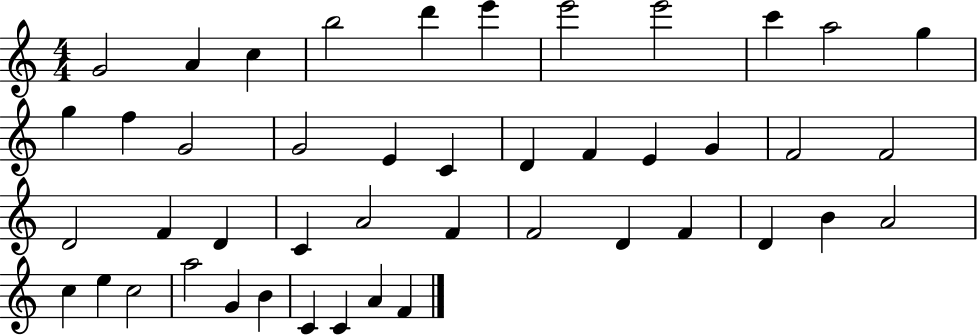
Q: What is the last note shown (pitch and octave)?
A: F4